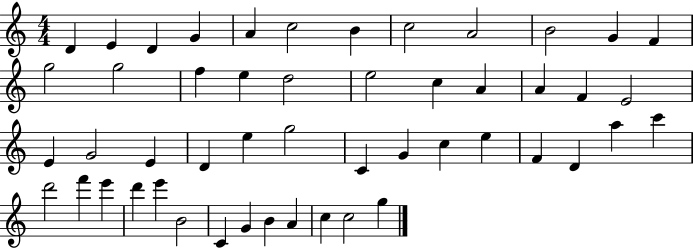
D4/q E4/q D4/q G4/q A4/q C5/h B4/q C5/h A4/h B4/h G4/q F4/q G5/h G5/h F5/q E5/q D5/h E5/h C5/q A4/q A4/q F4/q E4/h E4/q G4/h E4/q D4/q E5/q G5/h C4/q G4/q C5/q E5/q F4/q D4/q A5/q C6/q D6/h F6/q E6/q D6/q E6/q B4/h C4/q G4/q B4/q A4/q C5/q C5/h G5/q